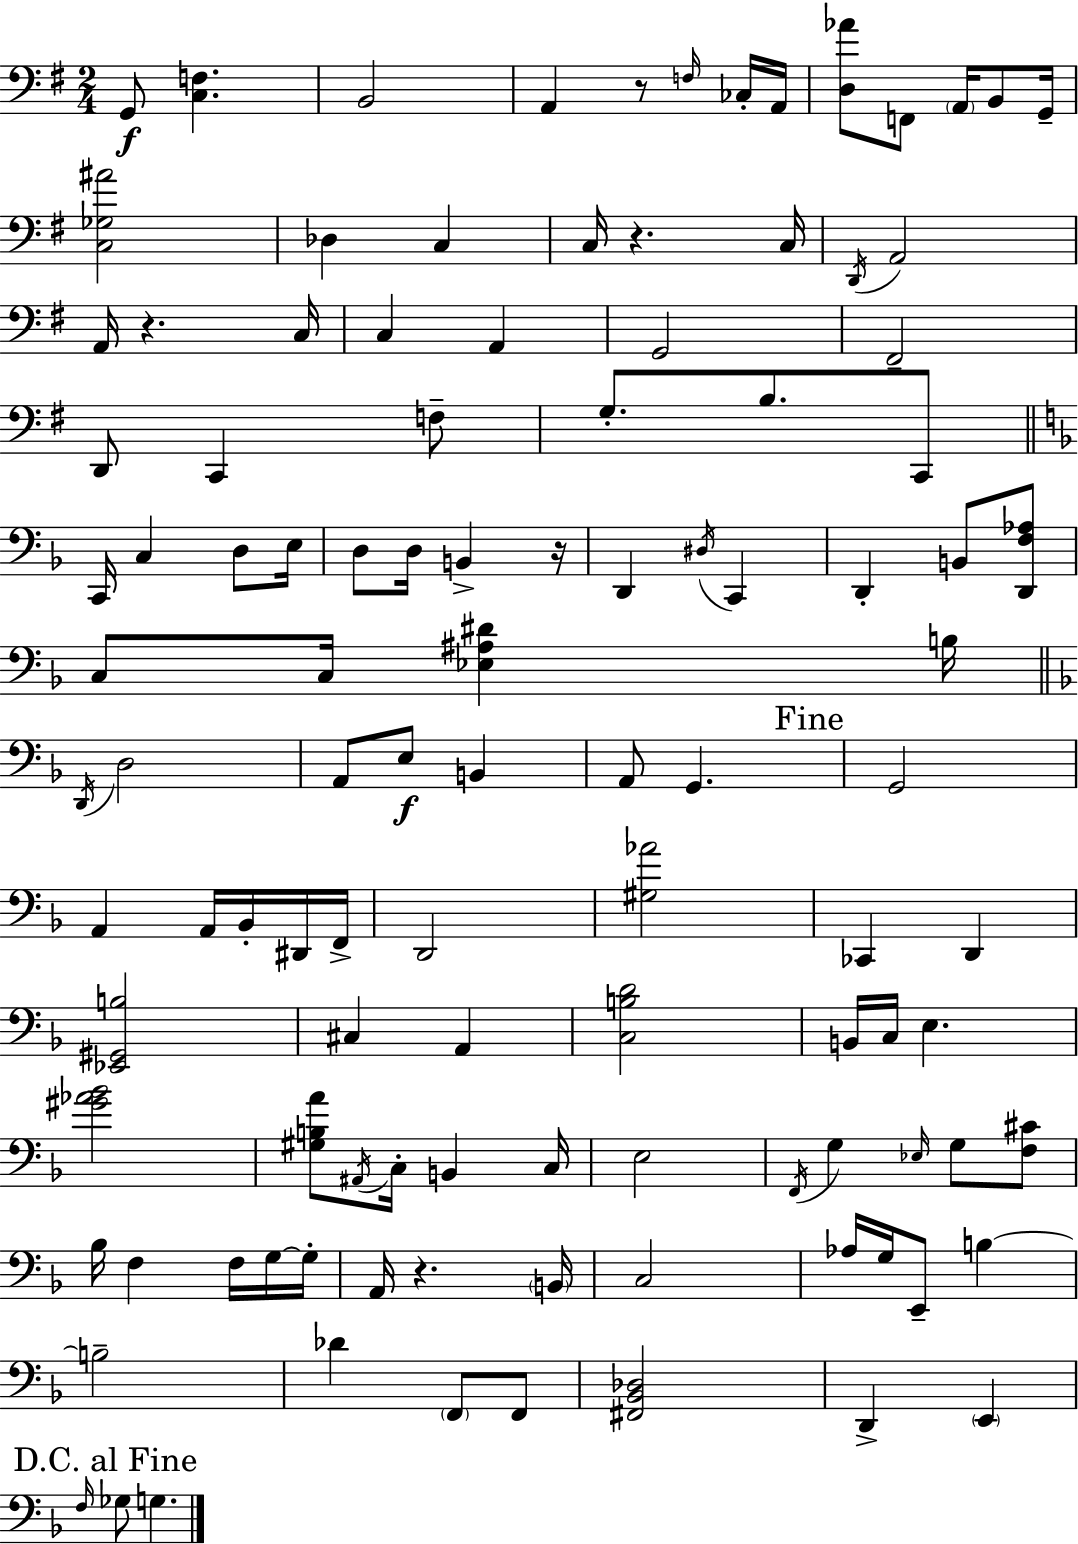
X:1
T:
M:2/4
L:1/8
K:G clef=bass
!f!G,, [C,=F,]3 | B,,4 | A,,2 z {=F,/2} ._C,/2 A,,/2 | [D,_A] =F,, =A,,/2 B,, !tenuto!G,,/2 |
[C,_G,^A]4 | _D,2 C,2 | C,/2 z3 C,/2 | {/D,,/2} A,,4 |
A,,/2 z3 C,/2 | C,2 A,,2 | G,,4 | !tenuto!F,,4 |
D,, C,,2 !tenuto!=F, | .G,3/2 B,3/2 C,, ||
K:F clef=bass
C,,/2 C,2 D, E,/2 | D, D,/2 !accent!=B,,2 z/2 | D,,2 {/^D,/2} C,,2 | .D,,2 =B,, [D,,F,_A,] |
C, C,/2 [_E,^A,^D]2 =B,/2 ||
K:F clef=bass
{/D,,/2} D,4 | A,, !f!E, =B,,2 | A,, G,,3 "^Fine"| G,,4 |
A,,2 A,,/2 .B,,/2 ^D,,/2 !accent!F,,/2 | D,,4 | [^G,_A]4 | _C,,2 D,,2 |
[_E,,^G,,=B,]4 | ^C,2 A,,2 | [C,=B,D]4 | =B,,/2 C,/2 E,3 |
[^G_AB]4 | [^G,=B,A] {/^A,,/2} .C,/2 =B,,2 C,/2 | E,4 | {/F,,/2} G,2 {_E,/2} G, [F,^C] |
B,/2 F,2 F,/2 G,/2- .G,/2 | A,,/2 z3 =B,,/2 | C,4 | _A,/2 G,/2 !tenuto!E,, =B,2- |
!tenuto!=B,4 | _D2 F,, F,, | [^F,,B,,_D,]4 | !accent!D,,2 E,,2 |
{F,/2} _G, =G,3 "^D.C. al Fine"|]